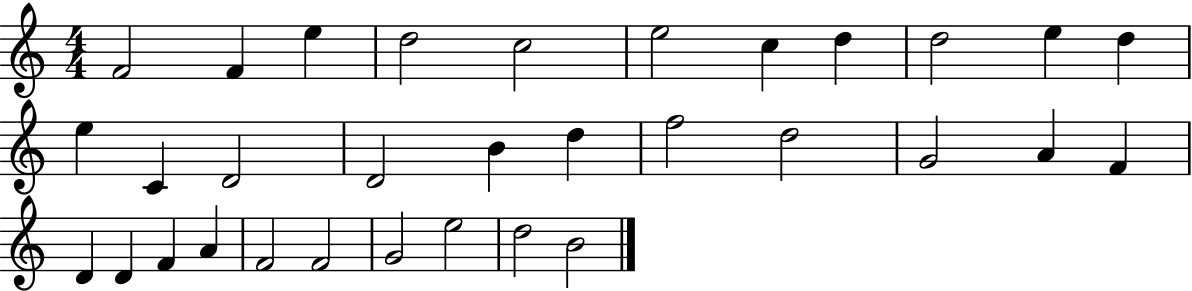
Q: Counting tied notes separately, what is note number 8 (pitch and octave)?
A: D5